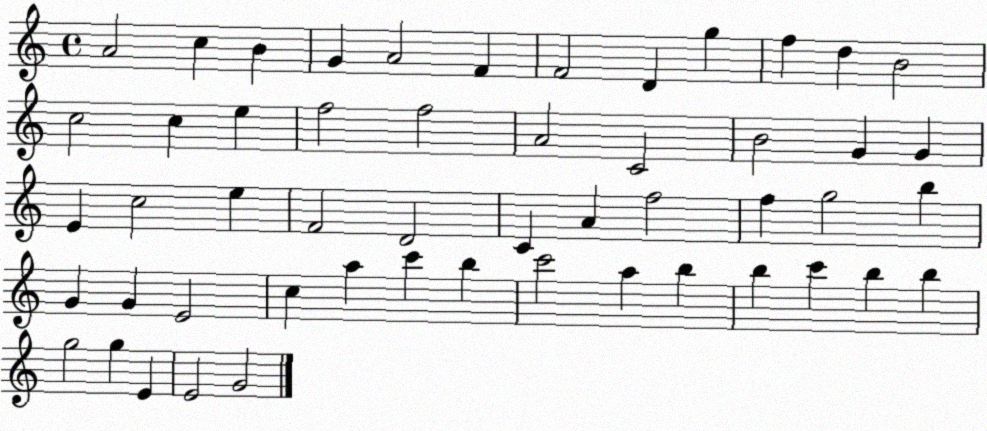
X:1
T:
M:C
L:1/8
K:C
A4 c2 B2 | G2 A4 F2 | F4 D2 g2 | f2 d2 B4 |
c4 c2 e2 | f4 f4 | A4 C4 | B4 G2 G2 |
E2 c4 e2 | F4 D4 | C2 A2 f4 | f2 g4 b2 |
G2 G2 E4 | c2 a2 c'2 b2 | c'4 a2 b2 | b2 c'2 b2 b2 |
g4 g2 E2 | E4 G4 |]